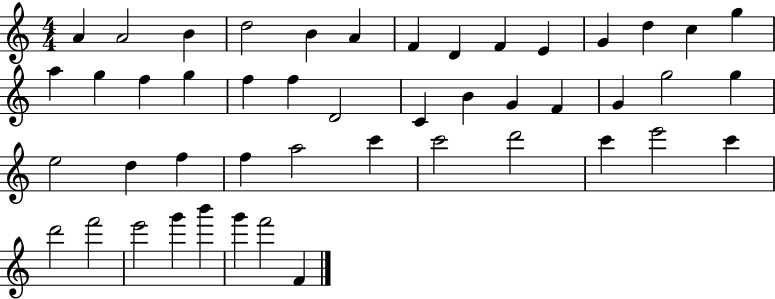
{
  \clef treble
  \numericTimeSignature
  \time 4/4
  \key c \major
  a'4 a'2 b'4 | d''2 b'4 a'4 | f'4 d'4 f'4 e'4 | g'4 d''4 c''4 g''4 | \break a''4 g''4 f''4 g''4 | f''4 f''4 d'2 | c'4 b'4 g'4 f'4 | g'4 g''2 g''4 | \break e''2 d''4 f''4 | f''4 a''2 c'''4 | c'''2 d'''2 | c'''4 e'''2 c'''4 | \break d'''2 f'''2 | e'''2 g'''4 b'''4 | g'''4 f'''2 f'4 | \bar "|."
}